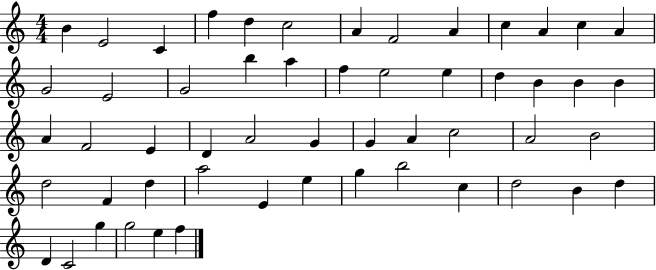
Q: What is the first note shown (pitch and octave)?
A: B4